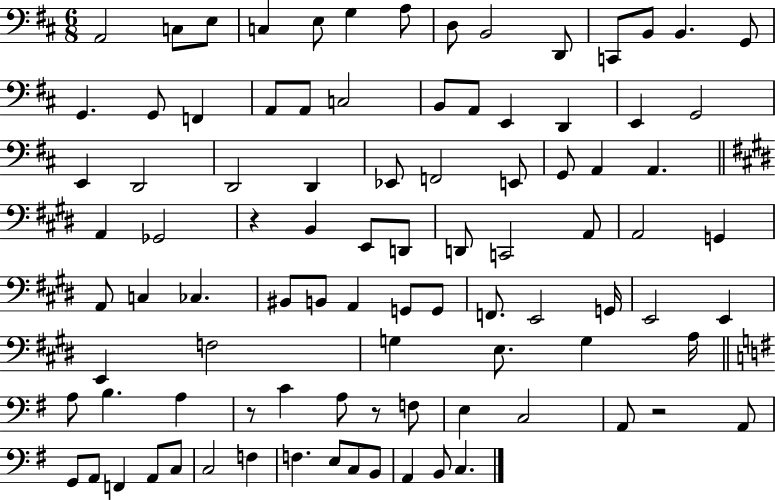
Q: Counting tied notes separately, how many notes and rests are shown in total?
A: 93